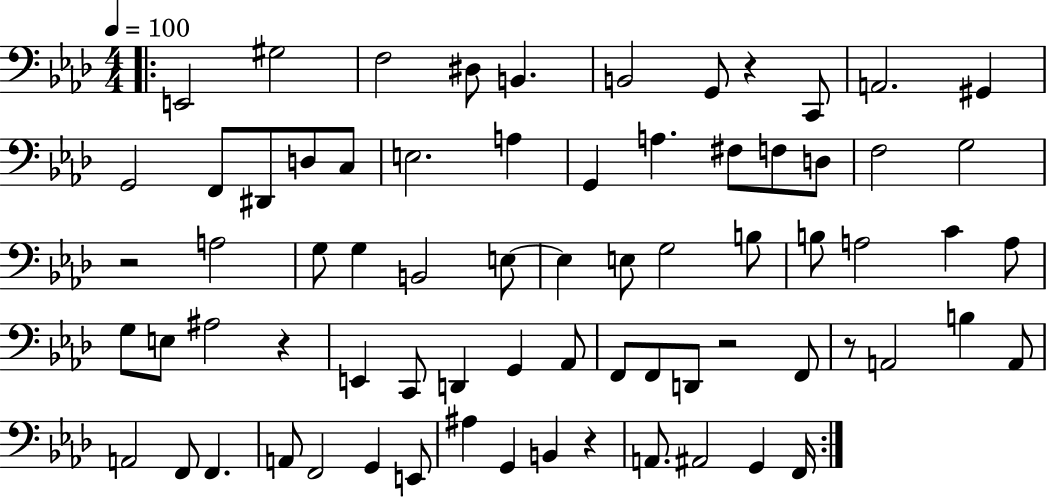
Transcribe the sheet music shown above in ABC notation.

X:1
T:
M:4/4
L:1/8
Q:1/4=100
K:Ab clef=bass
|: =E,,4 ^G,4 | F,4 ^D, =B,,3 | =B,,4 G,, z2 C,, | =A,,6 ^G,,2 |
G,,4 F,, ^D,, =D, C, | =E,6 =A,2 | G,,2 =A,3 ^F, =F, =D, | F,4 G,4 |
z4 =A,4 | G, G,2 =B,,4 =E,- | =E,2 =E, G,4 =B, | =B, =A,4 C2 =A, |
G, =E, ^A,4 z2 | =E,,2 C,, =D,,2 G,,2 A,, | F,, F,, =D,, z4 F,, | z =A,,4 =B,2 =A,, |
=A,,4 F,, F,,3 | =A,, F,,4 G,,2 =E,, | ^A,2 G,,2 =B,,2 z2 | =A,,3/2 ^A,,4 G,,2 F,,/2 :|